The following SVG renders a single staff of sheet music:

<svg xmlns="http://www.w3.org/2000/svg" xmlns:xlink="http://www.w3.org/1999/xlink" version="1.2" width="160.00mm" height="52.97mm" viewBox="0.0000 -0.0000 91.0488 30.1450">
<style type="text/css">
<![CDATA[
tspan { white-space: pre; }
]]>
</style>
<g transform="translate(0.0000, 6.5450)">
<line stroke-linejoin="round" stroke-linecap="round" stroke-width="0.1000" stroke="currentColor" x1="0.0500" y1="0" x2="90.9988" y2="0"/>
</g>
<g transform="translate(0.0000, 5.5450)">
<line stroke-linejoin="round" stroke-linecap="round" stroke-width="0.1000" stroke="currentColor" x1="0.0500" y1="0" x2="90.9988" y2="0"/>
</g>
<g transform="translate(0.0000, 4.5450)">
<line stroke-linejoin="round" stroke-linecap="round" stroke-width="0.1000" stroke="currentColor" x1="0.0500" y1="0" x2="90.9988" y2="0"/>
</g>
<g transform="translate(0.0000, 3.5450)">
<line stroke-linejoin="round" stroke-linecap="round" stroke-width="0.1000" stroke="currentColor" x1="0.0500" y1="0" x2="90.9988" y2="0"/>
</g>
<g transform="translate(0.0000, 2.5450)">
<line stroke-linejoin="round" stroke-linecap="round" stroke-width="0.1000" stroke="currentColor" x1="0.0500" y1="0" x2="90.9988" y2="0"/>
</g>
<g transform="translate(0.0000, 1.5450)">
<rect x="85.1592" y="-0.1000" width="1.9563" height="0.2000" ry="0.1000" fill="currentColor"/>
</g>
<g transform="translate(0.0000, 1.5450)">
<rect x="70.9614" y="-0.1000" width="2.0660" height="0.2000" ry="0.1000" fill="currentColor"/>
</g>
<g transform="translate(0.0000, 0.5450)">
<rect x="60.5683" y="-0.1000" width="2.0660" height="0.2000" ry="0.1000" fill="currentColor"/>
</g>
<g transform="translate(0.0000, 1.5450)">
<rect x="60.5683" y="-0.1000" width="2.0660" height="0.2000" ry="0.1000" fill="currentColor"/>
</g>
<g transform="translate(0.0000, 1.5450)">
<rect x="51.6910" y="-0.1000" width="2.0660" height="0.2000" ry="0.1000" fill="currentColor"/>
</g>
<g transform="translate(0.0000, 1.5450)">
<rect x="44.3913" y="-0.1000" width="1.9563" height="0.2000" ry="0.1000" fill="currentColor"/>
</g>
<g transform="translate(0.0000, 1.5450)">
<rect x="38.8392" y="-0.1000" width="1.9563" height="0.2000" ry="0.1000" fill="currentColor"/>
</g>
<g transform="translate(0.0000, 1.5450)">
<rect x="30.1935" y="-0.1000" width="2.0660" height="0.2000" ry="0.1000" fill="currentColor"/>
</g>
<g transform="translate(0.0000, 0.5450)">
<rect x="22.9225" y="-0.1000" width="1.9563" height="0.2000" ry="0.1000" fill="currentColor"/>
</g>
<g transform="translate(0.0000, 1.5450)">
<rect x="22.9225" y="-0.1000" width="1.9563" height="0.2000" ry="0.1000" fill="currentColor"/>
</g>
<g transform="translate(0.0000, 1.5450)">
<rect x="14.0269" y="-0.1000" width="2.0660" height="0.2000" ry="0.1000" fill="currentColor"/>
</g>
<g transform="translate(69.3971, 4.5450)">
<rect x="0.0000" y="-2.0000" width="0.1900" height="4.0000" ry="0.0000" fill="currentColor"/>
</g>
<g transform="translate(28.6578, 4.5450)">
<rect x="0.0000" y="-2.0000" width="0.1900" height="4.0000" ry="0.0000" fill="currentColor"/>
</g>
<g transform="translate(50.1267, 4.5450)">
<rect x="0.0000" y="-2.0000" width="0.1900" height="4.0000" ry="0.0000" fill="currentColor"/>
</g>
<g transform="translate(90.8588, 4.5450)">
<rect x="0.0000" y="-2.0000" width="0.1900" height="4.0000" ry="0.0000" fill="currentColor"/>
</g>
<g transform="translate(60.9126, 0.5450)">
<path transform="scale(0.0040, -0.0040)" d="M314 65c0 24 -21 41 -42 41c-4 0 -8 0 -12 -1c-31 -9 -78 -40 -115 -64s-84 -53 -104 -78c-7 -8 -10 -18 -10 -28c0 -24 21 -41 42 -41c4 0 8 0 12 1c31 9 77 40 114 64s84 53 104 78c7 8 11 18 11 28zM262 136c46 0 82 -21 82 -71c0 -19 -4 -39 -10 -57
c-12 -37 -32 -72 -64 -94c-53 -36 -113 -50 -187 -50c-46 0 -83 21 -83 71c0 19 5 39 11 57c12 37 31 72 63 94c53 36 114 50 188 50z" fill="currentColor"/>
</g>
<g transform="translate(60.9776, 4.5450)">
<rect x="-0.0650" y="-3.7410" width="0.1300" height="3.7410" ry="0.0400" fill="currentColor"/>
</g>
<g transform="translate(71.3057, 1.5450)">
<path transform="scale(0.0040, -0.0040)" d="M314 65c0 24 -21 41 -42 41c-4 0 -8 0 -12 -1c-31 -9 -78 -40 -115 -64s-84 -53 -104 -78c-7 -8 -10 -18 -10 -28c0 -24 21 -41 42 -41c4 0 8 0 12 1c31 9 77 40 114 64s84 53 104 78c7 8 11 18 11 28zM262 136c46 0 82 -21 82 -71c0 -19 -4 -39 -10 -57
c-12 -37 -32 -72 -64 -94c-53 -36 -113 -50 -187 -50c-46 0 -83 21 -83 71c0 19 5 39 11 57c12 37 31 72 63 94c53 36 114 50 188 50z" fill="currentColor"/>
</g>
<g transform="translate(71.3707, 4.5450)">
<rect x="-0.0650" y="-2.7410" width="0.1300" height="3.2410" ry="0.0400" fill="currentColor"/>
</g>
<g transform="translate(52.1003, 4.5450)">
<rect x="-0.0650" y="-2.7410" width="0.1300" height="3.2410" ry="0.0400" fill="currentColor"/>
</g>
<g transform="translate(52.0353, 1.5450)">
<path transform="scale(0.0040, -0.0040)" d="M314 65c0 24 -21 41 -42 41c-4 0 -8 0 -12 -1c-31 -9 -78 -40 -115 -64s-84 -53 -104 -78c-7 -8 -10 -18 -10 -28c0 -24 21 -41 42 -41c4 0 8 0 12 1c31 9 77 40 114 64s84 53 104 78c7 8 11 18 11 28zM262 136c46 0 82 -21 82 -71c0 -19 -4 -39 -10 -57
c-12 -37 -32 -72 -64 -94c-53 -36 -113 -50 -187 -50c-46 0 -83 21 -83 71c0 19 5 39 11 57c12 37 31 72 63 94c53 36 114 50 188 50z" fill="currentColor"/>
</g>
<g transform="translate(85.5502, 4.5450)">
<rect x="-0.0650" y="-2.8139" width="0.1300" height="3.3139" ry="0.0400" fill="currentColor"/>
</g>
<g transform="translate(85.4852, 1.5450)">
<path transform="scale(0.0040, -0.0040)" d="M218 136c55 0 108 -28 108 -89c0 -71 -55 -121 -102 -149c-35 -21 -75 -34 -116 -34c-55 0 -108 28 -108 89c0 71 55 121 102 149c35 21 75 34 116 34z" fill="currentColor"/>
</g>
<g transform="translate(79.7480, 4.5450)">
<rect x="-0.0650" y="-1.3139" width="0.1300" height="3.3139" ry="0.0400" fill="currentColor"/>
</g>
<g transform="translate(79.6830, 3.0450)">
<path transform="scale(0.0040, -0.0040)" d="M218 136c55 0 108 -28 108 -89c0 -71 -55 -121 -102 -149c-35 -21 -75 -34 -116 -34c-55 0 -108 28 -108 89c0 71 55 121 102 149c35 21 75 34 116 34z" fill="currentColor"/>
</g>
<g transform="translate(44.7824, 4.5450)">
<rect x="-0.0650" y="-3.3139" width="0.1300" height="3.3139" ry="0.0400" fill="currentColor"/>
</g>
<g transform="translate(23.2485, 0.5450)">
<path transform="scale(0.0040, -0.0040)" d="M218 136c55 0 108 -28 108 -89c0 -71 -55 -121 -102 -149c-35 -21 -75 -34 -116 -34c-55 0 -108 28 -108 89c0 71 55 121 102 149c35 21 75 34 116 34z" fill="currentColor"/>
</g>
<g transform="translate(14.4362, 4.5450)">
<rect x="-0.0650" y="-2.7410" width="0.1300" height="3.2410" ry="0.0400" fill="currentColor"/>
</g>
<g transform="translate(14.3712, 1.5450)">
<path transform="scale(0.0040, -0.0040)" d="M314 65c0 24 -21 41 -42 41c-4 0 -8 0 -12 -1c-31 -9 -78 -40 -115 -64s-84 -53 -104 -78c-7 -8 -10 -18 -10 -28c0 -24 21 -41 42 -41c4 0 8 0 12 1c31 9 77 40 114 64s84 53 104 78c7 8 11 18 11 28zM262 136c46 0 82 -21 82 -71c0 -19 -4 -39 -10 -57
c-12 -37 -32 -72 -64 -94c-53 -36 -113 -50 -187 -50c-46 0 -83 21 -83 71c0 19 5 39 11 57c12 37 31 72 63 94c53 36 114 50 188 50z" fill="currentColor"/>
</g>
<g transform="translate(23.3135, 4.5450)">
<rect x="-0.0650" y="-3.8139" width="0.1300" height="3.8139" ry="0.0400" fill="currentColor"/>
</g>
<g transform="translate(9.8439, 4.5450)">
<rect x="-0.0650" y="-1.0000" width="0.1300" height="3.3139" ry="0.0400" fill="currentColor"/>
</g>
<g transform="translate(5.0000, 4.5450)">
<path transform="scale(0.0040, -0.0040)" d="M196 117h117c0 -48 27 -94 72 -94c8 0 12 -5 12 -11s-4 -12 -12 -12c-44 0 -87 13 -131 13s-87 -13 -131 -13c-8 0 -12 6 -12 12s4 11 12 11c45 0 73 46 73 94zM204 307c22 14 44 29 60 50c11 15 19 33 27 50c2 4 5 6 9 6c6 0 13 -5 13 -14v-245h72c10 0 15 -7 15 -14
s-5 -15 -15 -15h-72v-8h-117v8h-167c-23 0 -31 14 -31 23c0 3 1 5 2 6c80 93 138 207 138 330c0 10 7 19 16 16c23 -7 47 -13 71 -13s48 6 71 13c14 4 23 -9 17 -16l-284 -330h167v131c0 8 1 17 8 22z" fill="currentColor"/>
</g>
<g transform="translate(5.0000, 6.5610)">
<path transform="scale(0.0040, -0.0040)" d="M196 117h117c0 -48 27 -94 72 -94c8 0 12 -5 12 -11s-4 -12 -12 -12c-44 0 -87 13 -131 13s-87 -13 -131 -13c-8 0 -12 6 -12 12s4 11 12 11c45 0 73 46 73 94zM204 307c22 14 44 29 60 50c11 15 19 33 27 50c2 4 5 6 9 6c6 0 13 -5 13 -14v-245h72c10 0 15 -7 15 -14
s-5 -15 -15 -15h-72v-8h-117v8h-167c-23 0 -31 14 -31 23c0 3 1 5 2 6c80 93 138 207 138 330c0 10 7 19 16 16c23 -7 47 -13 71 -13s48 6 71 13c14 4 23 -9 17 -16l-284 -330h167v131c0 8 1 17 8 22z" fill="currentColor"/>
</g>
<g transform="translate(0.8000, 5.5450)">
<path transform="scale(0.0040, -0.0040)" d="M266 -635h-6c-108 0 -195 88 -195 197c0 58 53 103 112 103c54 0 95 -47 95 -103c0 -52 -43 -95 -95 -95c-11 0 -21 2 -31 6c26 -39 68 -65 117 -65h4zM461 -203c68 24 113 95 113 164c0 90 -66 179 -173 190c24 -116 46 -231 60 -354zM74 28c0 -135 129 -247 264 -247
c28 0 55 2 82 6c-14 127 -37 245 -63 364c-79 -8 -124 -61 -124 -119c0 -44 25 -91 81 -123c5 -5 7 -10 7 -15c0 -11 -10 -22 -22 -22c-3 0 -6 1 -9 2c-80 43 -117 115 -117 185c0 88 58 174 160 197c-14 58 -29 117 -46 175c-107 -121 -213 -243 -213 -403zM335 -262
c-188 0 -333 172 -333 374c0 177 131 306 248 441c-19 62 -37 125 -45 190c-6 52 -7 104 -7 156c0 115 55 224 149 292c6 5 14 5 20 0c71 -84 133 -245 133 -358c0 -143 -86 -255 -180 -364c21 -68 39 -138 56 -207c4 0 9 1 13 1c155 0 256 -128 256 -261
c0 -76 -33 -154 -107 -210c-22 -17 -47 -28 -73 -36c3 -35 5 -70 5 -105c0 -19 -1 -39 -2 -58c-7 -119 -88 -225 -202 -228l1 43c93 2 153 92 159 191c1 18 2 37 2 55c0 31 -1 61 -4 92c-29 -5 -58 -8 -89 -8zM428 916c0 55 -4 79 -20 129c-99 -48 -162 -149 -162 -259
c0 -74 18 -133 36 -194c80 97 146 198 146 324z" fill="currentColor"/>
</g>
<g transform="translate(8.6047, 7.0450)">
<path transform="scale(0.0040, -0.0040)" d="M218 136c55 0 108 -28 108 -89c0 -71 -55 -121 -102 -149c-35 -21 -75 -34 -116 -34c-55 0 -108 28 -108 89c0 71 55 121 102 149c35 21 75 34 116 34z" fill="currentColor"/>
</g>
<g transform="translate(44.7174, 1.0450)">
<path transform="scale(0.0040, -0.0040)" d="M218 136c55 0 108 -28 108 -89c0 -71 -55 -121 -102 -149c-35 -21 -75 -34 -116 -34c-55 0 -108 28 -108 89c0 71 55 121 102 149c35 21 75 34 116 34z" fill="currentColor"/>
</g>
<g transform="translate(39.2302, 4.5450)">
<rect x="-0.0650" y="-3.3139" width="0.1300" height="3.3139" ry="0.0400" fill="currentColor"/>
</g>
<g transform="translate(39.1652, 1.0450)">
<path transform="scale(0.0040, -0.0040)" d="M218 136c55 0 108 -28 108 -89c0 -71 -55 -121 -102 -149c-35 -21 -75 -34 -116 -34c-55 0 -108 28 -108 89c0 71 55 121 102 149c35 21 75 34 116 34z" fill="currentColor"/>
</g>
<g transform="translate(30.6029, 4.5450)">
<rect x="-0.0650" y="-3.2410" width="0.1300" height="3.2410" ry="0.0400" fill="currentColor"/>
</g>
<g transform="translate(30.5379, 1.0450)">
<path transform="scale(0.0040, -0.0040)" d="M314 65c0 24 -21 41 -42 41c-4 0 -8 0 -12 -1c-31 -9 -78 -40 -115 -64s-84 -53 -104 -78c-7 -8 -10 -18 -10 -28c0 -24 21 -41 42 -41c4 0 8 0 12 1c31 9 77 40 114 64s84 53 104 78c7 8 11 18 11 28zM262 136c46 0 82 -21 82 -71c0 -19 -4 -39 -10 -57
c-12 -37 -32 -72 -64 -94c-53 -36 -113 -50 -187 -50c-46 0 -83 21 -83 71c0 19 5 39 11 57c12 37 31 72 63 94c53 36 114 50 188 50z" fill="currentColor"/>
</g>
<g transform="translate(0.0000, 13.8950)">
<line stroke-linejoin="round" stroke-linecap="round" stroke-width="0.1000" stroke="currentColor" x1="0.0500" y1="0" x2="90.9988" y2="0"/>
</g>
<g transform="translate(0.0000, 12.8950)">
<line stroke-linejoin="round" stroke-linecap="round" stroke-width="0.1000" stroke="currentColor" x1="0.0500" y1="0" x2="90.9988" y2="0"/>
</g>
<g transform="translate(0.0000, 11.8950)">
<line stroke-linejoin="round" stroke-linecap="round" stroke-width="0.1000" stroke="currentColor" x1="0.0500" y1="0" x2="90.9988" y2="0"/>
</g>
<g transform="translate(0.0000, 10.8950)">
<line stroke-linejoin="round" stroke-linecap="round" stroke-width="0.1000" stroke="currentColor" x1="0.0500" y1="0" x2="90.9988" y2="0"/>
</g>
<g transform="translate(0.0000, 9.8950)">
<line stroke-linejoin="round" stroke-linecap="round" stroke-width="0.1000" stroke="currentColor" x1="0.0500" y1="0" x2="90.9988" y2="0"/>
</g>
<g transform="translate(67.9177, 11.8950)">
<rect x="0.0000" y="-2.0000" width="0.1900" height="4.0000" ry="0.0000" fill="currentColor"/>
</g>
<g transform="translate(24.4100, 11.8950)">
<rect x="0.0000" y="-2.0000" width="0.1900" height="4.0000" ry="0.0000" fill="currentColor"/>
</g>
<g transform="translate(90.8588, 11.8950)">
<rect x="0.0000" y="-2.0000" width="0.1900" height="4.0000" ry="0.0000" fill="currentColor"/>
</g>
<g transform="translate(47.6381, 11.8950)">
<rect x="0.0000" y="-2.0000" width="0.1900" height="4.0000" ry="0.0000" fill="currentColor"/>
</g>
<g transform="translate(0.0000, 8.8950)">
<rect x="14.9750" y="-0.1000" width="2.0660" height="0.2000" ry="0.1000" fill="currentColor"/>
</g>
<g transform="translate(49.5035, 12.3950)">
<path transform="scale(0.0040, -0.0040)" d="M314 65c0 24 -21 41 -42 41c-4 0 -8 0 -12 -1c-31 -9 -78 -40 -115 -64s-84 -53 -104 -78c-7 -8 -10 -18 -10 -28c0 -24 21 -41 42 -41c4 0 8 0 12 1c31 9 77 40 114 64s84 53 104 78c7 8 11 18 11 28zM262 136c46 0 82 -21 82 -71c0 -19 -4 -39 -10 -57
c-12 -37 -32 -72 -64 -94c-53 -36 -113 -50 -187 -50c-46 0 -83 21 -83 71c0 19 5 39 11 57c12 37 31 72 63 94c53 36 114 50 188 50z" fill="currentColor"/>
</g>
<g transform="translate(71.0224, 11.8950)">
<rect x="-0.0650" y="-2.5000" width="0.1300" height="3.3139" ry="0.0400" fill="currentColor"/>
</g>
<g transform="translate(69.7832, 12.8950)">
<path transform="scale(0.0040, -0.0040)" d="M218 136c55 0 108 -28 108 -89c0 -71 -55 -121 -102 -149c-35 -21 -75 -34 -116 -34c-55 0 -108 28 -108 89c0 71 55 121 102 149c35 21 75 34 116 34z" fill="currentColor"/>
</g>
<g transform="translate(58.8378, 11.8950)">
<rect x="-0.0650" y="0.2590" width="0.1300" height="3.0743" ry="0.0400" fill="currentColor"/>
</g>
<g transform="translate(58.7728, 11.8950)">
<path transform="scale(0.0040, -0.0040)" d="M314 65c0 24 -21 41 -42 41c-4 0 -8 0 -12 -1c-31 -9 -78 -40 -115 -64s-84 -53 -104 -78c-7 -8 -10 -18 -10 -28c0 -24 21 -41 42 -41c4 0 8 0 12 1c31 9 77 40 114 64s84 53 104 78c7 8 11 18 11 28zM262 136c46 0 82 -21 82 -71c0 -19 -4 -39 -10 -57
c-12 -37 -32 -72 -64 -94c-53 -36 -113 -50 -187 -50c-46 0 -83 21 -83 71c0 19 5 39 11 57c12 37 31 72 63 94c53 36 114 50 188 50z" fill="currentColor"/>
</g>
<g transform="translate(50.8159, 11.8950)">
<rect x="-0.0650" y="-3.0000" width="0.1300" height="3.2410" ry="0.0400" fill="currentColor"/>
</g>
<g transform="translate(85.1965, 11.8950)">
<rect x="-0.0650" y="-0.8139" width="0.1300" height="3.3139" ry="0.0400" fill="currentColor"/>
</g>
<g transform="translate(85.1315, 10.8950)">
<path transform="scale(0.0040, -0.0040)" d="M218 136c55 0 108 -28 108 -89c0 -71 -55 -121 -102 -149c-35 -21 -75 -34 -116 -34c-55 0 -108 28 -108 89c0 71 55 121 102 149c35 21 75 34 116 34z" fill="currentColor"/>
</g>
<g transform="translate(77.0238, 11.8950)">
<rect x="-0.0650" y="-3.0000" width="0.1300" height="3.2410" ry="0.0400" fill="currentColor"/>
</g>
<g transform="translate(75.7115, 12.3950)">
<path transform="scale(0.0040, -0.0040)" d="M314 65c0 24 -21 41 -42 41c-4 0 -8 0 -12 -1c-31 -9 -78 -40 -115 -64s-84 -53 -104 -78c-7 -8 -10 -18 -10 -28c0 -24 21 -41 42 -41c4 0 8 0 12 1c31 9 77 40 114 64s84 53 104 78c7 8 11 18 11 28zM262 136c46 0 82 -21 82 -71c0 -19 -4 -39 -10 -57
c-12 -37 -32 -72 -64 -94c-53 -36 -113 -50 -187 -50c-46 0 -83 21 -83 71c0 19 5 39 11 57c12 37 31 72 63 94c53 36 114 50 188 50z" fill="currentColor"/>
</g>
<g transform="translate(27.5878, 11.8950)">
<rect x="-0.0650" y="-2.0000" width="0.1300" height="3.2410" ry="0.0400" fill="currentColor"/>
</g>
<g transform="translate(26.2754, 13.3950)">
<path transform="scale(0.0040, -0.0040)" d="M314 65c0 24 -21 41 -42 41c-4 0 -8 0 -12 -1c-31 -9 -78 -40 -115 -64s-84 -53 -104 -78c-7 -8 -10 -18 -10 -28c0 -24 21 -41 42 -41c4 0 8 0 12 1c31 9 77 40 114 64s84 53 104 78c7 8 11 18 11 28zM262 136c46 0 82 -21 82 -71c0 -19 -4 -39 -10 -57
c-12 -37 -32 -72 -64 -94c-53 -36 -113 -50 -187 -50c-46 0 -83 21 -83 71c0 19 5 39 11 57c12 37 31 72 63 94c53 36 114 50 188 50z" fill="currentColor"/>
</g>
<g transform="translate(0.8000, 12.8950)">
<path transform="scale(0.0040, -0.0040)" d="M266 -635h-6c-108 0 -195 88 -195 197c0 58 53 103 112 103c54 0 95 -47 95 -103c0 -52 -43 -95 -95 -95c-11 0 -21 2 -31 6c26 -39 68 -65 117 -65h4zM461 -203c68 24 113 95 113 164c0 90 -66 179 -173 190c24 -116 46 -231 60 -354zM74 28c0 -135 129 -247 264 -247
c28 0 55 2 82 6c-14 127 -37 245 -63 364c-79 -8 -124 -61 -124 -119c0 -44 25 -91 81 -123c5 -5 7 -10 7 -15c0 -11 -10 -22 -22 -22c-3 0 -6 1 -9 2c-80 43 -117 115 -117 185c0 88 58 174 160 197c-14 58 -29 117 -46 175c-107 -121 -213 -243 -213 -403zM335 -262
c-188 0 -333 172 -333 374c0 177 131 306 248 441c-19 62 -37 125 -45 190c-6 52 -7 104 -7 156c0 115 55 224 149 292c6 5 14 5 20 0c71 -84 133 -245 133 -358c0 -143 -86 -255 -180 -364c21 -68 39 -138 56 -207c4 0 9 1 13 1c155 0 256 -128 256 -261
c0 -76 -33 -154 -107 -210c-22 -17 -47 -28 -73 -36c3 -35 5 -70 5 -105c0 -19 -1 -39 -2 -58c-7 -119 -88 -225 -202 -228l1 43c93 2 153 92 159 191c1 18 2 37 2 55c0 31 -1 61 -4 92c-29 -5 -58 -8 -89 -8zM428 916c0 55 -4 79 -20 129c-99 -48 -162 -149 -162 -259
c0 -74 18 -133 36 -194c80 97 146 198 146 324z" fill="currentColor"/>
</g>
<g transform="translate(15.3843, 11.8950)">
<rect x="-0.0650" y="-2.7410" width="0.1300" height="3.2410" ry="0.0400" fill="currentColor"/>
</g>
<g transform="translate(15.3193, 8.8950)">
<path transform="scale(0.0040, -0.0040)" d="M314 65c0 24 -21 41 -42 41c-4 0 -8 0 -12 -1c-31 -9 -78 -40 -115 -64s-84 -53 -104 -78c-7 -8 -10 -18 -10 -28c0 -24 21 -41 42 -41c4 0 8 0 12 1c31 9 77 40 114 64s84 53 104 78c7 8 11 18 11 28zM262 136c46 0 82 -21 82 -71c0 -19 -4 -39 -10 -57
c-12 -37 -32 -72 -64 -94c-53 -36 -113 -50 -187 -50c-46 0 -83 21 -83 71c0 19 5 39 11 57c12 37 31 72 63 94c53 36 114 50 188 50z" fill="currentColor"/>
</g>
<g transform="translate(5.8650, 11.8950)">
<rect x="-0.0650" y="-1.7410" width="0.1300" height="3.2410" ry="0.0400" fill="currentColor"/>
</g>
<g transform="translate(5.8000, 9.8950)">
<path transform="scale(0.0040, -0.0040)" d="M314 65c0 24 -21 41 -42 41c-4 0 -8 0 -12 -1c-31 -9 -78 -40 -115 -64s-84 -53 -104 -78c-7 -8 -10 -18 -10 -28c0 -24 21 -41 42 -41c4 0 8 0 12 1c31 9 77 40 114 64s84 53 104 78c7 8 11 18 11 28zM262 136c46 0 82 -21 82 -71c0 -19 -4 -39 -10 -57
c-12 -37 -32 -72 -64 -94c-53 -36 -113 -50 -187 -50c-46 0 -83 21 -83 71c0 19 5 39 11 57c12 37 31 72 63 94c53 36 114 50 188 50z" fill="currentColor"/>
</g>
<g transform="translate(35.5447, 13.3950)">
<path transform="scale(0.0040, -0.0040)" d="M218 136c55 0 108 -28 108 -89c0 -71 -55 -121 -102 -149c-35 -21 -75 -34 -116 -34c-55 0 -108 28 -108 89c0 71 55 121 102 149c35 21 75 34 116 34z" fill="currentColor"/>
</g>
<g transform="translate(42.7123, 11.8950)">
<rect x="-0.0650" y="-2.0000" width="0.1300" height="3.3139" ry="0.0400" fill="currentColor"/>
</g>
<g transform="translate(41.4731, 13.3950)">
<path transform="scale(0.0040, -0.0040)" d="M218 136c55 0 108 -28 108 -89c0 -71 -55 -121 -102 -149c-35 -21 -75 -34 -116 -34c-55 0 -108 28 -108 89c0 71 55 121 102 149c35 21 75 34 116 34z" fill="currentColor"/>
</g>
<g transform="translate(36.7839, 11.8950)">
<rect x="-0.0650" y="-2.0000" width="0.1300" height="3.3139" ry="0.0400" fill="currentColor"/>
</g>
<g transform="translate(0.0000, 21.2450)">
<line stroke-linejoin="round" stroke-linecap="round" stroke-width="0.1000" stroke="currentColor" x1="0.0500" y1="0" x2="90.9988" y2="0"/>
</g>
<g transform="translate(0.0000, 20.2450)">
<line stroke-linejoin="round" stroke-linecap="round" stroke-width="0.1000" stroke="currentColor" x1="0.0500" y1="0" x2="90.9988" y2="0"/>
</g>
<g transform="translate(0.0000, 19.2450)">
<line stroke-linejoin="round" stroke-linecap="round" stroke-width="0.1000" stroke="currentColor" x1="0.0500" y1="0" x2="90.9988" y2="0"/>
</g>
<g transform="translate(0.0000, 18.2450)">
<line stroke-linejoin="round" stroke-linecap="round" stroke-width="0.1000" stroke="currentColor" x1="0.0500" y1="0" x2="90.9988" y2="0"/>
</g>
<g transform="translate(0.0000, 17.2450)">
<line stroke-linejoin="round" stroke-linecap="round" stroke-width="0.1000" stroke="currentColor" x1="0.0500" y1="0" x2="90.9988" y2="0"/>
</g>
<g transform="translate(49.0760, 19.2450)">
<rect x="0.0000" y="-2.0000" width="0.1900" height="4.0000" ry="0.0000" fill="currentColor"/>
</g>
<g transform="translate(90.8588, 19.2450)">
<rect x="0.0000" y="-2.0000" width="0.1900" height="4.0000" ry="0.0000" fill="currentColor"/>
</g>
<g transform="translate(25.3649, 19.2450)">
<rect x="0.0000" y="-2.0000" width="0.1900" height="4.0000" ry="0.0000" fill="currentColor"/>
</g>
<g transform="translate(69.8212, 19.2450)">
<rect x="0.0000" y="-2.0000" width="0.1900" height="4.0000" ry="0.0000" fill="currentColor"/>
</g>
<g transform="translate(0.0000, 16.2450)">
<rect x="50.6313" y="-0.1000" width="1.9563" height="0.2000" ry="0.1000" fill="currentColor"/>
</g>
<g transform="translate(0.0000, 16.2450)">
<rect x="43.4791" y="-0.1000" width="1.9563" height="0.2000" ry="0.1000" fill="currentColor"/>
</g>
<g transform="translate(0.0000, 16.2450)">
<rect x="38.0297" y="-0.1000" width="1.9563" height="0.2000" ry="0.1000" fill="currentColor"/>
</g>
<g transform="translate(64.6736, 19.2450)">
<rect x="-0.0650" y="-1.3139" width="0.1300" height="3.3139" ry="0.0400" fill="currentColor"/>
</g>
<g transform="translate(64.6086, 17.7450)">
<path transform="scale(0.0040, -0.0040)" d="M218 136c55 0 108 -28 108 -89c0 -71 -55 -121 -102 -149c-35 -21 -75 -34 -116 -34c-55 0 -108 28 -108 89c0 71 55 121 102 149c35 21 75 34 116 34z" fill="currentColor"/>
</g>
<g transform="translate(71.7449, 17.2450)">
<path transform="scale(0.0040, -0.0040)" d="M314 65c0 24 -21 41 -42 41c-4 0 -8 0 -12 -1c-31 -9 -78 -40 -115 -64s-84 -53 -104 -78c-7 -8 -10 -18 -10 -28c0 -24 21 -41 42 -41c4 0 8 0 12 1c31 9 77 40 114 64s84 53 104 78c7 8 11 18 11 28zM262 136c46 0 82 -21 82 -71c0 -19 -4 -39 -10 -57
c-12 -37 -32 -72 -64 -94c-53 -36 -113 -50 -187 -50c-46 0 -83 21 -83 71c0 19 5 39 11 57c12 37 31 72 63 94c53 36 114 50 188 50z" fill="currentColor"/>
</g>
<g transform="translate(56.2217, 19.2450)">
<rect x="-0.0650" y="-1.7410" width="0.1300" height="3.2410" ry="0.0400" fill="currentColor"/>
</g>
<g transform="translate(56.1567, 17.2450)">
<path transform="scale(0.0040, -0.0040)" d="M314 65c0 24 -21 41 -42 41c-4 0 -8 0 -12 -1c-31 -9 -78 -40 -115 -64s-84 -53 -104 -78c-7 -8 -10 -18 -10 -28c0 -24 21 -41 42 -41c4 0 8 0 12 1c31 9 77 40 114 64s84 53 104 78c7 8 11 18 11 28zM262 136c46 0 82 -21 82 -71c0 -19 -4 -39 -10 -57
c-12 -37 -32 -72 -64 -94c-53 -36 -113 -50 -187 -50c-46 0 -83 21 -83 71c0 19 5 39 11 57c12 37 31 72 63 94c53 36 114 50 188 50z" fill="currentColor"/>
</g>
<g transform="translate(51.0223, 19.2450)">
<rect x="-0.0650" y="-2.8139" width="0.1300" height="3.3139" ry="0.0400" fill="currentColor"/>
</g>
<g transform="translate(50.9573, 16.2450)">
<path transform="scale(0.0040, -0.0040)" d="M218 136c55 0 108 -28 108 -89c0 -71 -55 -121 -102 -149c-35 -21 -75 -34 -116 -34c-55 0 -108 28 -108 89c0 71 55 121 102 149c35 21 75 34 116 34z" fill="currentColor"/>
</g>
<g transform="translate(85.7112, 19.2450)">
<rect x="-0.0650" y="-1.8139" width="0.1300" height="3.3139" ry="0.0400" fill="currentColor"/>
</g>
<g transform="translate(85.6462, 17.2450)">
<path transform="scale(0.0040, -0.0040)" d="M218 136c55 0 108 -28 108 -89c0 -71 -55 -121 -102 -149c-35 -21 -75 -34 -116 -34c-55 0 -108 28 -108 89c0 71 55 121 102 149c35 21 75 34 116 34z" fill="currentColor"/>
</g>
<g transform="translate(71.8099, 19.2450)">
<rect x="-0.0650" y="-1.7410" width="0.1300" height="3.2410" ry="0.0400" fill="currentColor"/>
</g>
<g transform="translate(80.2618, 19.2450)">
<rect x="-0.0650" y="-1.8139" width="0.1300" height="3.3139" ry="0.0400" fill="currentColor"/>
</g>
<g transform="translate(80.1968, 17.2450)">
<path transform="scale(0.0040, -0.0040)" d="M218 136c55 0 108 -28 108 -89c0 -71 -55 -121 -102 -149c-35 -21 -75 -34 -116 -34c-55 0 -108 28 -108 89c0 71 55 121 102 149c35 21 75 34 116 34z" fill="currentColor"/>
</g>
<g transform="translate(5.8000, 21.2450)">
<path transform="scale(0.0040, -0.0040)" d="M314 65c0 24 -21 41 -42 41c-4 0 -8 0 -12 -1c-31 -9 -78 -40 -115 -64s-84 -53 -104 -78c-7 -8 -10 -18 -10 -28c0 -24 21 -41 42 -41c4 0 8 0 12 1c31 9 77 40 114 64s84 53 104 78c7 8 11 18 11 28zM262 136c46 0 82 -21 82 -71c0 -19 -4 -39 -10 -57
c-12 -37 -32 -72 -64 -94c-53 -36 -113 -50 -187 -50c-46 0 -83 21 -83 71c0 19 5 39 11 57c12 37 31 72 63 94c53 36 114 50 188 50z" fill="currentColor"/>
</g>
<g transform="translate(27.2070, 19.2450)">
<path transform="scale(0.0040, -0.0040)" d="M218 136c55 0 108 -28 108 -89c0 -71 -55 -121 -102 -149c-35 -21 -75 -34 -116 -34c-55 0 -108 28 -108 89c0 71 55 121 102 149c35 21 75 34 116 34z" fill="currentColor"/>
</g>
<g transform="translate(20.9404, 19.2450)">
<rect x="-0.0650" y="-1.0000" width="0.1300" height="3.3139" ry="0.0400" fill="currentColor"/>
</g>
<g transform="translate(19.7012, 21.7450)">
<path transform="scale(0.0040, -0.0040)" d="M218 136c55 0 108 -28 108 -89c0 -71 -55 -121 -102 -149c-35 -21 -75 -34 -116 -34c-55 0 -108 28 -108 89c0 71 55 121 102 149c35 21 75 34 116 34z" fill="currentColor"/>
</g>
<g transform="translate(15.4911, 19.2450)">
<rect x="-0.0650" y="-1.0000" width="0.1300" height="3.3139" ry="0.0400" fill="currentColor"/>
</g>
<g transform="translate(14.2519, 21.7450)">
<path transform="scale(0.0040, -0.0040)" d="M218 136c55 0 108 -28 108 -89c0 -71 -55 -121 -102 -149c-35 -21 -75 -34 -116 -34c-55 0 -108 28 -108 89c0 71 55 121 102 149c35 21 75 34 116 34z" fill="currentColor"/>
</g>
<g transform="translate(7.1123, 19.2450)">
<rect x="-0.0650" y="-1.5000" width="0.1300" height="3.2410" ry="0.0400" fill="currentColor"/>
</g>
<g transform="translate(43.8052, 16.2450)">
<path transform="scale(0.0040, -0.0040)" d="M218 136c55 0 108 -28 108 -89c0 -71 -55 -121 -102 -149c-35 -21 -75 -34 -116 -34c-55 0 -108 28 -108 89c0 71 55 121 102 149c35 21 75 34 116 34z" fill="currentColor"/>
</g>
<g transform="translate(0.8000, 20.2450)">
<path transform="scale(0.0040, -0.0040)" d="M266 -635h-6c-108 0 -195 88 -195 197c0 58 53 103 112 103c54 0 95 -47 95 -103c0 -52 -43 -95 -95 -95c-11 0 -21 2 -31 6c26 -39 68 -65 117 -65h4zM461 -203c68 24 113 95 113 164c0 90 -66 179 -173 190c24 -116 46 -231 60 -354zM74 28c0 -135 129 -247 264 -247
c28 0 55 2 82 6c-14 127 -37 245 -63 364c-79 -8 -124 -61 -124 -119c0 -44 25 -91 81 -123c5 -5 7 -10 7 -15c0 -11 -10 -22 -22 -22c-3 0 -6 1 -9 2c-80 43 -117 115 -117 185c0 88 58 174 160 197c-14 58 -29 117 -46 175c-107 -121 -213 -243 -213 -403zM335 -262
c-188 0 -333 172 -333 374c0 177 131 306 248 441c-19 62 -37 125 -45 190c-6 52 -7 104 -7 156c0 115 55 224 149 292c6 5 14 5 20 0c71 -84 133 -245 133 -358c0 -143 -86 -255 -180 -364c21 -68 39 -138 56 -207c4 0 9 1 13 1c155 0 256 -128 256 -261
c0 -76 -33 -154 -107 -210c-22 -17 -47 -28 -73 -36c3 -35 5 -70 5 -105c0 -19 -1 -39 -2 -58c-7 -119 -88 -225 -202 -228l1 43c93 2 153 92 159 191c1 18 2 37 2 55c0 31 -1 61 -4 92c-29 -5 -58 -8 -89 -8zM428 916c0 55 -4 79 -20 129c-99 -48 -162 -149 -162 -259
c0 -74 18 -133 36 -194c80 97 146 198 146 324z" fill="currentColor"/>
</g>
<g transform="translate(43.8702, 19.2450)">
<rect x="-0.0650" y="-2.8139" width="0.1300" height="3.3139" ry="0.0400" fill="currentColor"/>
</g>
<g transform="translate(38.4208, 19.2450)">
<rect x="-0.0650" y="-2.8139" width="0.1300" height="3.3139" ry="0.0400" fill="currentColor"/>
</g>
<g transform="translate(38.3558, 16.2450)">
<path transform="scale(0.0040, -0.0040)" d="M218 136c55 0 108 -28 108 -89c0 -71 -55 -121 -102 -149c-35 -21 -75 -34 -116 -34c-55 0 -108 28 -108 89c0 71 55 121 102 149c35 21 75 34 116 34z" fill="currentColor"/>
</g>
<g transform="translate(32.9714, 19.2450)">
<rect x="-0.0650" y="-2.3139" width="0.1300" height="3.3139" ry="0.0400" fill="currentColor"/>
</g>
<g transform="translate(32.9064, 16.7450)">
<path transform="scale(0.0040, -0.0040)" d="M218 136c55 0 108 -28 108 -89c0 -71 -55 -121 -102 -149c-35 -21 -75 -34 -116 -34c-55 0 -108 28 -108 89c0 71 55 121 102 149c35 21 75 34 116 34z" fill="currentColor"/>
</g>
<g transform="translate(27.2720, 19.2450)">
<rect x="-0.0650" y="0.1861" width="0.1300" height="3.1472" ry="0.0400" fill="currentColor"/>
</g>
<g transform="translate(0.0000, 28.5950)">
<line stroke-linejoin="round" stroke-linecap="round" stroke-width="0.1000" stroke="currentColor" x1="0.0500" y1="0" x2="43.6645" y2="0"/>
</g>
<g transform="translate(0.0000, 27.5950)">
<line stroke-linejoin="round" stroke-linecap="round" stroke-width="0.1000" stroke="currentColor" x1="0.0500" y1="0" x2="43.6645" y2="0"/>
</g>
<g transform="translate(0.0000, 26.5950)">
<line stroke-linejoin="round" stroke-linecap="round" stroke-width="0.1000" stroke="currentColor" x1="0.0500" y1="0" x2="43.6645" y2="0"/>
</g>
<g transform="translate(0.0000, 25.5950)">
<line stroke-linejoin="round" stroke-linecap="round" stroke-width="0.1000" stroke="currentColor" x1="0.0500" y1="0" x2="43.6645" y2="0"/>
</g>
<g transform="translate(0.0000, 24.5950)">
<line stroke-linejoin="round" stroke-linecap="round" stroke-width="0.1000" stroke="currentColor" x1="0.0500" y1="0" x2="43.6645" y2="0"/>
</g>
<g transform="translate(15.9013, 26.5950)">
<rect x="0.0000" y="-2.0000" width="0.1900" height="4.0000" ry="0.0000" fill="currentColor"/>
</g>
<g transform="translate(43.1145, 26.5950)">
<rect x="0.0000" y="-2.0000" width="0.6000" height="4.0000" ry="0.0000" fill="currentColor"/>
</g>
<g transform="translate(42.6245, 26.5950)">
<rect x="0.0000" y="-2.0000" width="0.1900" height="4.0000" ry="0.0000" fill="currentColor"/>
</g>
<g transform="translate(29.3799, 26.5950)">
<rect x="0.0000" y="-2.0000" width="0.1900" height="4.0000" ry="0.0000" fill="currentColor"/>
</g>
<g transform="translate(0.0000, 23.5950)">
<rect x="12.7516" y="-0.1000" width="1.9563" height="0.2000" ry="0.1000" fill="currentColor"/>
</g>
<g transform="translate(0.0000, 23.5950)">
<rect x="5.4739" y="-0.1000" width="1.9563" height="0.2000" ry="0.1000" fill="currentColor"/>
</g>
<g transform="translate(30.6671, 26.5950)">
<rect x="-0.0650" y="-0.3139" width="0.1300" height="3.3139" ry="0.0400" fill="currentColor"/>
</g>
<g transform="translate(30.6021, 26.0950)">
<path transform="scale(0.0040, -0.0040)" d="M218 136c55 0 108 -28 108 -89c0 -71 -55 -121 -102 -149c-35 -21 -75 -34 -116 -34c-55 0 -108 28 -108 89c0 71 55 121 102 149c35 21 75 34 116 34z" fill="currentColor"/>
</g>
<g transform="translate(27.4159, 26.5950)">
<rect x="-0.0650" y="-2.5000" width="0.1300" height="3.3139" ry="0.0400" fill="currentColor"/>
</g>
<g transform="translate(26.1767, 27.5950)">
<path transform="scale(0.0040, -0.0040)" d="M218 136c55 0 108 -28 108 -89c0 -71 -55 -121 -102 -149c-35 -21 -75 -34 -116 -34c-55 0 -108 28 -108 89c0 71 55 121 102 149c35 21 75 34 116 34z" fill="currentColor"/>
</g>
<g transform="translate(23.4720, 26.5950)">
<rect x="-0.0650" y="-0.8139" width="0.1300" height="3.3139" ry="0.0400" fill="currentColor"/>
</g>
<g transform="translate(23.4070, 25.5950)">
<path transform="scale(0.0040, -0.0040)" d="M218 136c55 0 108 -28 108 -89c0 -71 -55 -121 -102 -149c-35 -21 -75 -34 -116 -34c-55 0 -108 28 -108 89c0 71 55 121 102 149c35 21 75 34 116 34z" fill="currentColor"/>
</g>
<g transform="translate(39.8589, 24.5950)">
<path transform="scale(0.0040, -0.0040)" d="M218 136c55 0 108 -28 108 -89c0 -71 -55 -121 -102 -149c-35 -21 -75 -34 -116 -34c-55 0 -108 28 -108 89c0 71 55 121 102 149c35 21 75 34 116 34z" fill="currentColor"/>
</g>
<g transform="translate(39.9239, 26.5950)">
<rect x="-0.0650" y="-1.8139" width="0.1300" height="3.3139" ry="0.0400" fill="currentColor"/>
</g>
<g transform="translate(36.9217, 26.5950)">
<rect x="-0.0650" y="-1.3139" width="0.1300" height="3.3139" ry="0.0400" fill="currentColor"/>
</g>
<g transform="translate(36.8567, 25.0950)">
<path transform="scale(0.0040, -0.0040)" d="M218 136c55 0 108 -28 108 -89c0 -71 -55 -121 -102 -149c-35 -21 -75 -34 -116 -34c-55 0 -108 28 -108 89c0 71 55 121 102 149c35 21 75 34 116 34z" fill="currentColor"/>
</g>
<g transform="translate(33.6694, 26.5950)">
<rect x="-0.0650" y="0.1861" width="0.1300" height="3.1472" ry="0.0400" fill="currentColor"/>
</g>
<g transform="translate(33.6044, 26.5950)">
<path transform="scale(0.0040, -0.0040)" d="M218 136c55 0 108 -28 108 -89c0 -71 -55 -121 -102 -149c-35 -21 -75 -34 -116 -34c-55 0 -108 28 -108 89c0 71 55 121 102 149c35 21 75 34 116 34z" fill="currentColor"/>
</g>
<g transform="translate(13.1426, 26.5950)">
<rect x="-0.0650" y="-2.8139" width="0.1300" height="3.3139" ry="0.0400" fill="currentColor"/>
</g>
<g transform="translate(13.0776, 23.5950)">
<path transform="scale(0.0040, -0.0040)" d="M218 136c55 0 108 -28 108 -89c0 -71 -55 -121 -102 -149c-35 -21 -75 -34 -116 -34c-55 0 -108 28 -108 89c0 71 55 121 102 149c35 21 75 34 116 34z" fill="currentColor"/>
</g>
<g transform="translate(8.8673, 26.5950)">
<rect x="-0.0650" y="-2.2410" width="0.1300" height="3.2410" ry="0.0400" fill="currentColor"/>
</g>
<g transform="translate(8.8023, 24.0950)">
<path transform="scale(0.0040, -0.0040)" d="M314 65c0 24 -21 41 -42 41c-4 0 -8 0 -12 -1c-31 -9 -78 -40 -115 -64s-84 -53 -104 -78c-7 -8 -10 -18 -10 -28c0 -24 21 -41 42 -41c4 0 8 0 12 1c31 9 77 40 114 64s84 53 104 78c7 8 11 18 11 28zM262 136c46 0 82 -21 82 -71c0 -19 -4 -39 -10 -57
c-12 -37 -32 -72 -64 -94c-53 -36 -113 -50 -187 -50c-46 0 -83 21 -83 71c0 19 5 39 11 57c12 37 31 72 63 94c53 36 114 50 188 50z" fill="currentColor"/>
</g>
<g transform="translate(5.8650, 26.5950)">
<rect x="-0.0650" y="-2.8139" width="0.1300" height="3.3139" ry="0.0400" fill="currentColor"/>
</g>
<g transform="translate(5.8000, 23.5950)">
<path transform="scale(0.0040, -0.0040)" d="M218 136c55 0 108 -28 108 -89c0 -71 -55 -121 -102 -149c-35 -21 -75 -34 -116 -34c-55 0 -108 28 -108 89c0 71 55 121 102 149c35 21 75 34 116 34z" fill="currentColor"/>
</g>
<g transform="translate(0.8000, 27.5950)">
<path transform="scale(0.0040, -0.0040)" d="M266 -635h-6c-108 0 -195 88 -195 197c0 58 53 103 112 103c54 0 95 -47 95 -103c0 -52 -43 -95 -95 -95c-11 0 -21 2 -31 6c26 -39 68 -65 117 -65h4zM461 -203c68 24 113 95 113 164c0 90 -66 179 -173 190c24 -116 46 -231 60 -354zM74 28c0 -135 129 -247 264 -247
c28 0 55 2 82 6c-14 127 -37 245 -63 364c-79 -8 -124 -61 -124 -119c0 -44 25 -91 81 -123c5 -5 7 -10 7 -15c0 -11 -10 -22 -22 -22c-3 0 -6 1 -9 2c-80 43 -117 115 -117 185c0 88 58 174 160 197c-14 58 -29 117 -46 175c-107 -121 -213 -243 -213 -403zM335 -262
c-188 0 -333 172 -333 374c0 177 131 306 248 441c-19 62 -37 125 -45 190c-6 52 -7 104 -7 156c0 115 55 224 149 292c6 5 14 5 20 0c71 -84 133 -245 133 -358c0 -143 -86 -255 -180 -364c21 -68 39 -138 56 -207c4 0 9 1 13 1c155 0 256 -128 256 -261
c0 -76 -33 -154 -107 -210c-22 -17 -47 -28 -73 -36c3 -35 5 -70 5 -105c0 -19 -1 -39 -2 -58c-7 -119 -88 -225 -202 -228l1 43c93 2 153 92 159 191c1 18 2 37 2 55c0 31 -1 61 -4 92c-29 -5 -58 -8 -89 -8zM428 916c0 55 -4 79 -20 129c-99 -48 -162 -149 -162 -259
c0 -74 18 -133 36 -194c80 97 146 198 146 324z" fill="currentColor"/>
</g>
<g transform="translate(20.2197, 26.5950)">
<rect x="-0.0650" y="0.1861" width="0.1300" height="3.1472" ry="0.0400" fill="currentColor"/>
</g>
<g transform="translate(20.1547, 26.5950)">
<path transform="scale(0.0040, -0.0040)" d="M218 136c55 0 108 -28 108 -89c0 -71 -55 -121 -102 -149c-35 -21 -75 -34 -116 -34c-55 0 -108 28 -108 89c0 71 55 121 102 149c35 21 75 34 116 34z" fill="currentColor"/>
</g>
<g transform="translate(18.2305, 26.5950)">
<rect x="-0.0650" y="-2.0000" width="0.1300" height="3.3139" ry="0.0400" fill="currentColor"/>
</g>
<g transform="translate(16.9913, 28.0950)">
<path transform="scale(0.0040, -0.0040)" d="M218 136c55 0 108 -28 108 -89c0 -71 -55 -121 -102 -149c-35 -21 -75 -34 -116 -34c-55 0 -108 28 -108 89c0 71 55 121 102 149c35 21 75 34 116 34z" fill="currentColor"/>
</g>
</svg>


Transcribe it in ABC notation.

X:1
T:
M:4/4
L:1/8
K:C
D2 a4 c'2 | b4 b2 b2 | a4 c'4 | a4 e2 a2 |
f4 a4 | F4 F2 F2 | A4 B4 | G2 A4 d2 |
E4 D2 D2 | B2 g2 a2 a2 | a2 f4 e2 | f4 f2 f2 |
a2 g4 a2 | F2 B2 d2 G2 | c2 B2 e2 f2 |]